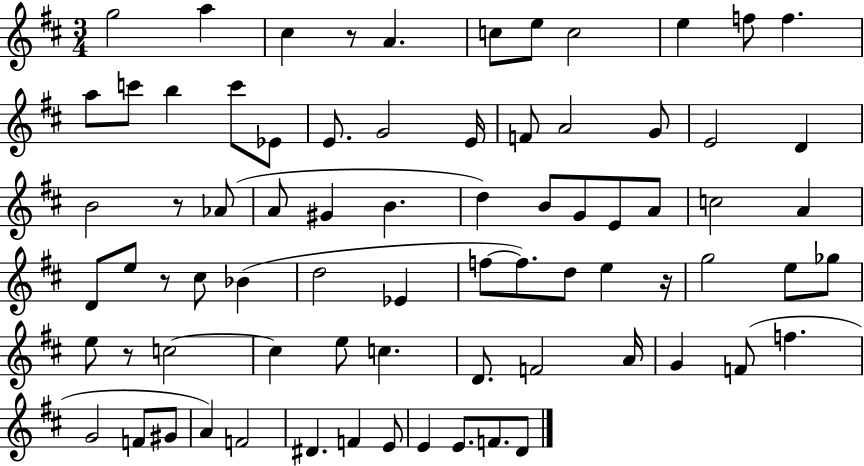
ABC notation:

X:1
T:
M:3/4
L:1/8
K:D
g4 a2 | c2 z A3 | =c e =c4 | e2 =f =f3 |
a =c' b2 =c' _E | E3/2 G4 E/2 | =F A4 G | E4 D2 |
B4 z (_A | A ^G2 B3 | d2) B G E A | =c4 A2 |
D e z c (_B2 | d4 _E2 | =f- =f3/2) d e2 z/2 | g4 e _g |
e z =c4- | =c2 e =c3 | D3/2 =F4 A/2 | G2 (=F =f3 |
G4 =F ^G | A2) =F4 | ^D3 =F2 E | E2 E3/2 =F3/2 D |]